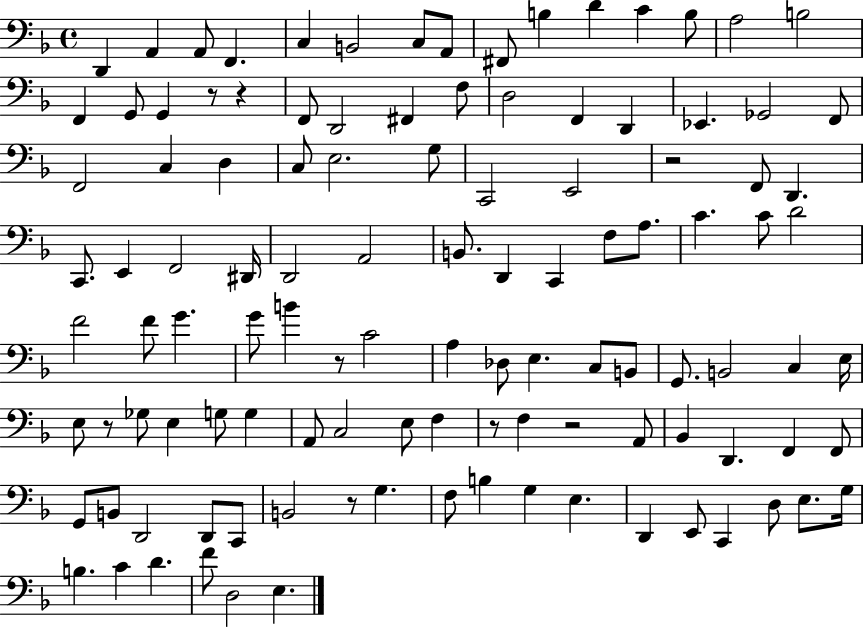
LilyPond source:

{
  \clef bass
  \time 4/4
  \defaultTimeSignature
  \key f \major
  d,4 a,4 a,8 f,4. | c4 b,2 c8 a,8 | fis,8 b4 d'4 c'4 b8 | a2 b2 | \break f,4 g,8 g,4 r8 r4 | f,8 d,2 fis,4 f8 | d2 f,4 d,4 | ees,4. ges,2 f,8 | \break f,2 c4 d4 | c8 e2. g8 | c,2 e,2 | r2 f,8 d,4. | \break c,8. e,4 f,2 dis,16 | d,2 a,2 | b,8. d,4 c,4 f8 a8. | c'4. c'8 d'2 | \break f'2 f'8 g'4. | g'8 b'4 r8 c'2 | a4 des8 e4. c8 b,8 | g,8. b,2 c4 e16 | \break e8 r8 ges8 e4 g8 g4 | a,8 c2 e8 f4 | r8 f4 r2 a,8 | bes,4 d,4. f,4 f,8 | \break g,8 b,8 d,2 d,8 c,8 | b,2 r8 g4. | f8 b4 g4 e4. | d,4 e,8 c,4 d8 e8. g16 | \break b4. c'4 d'4. | f'8 d2 e4. | \bar "|."
}